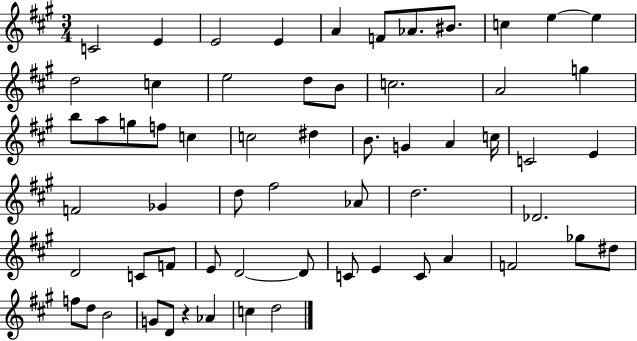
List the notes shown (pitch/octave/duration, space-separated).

C4/h E4/q E4/h E4/q A4/q F4/e Ab4/e. B#4/e. C5/q E5/q E5/q D5/h C5/q E5/h D5/e B4/e C5/h. A4/h G5/q B5/e A5/e G5/e F5/e C5/q C5/h D#5/q B4/e. G4/q A4/q C5/s C4/h E4/q F4/h Gb4/q D5/e F#5/h Ab4/e D5/h. Db4/h. D4/h C4/e F4/e E4/e D4/h D4/e C4/e E4/q C4/e A4/q F4/h Gb5/e D#5/e F5/e D5/e B4/h G4/e D4/e R/q Ab4/q C5/q D5/h